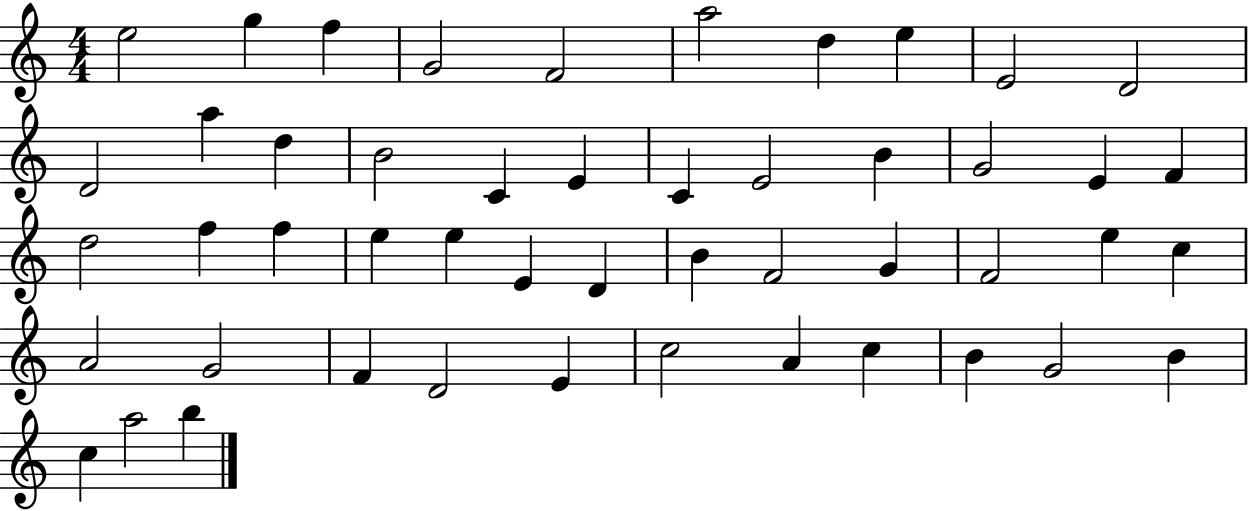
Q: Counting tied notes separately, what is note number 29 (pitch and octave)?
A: D4